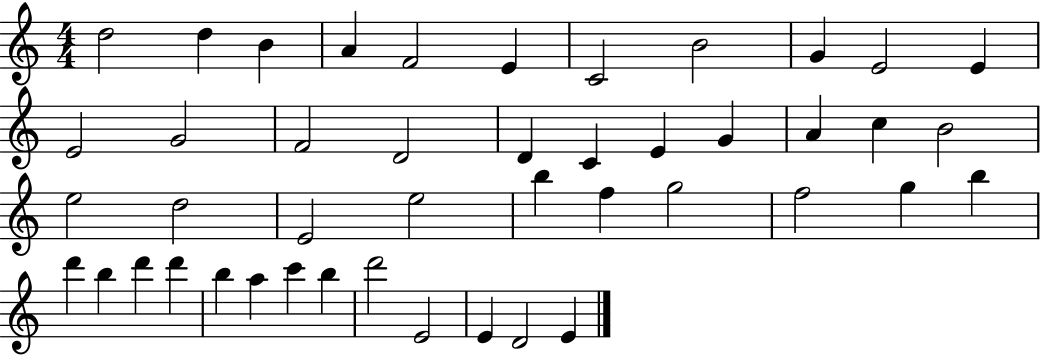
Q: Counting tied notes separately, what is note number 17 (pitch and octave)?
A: C4